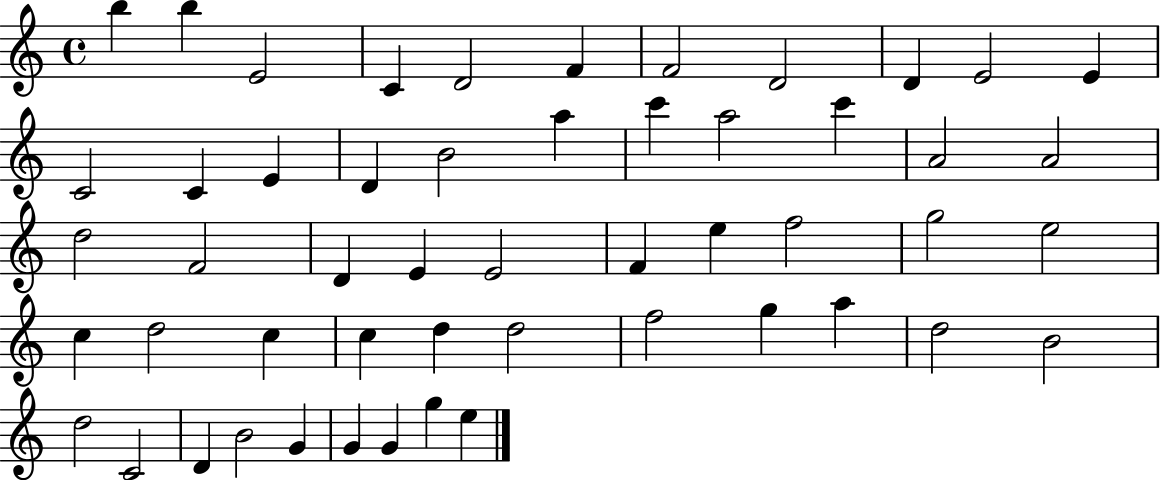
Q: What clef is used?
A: treble